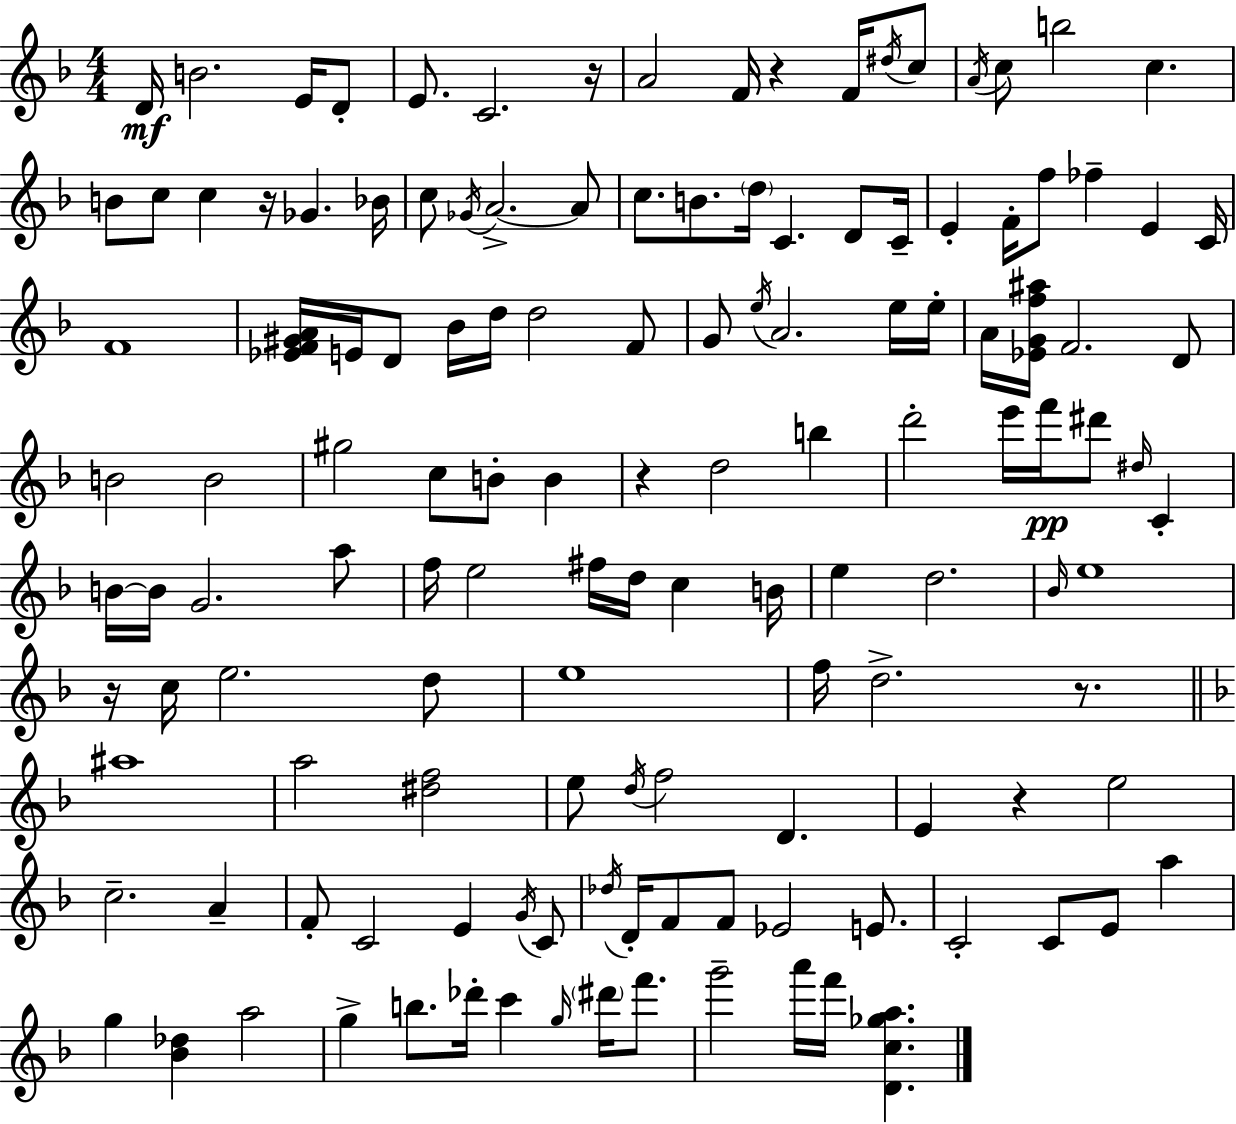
{
  \clef treble
  \numericTimeSignature
  \time 4/4
  \key f \major
  d'16\mf b'2. e'16 d'8-. | e'8. c'2. r16 | a'2 f'16 r4 f'16 \acciaccatura { dis''16 } c''8 | \acciaccatura { a'16 } c''8 b''2 c''4. | \break b'8 c''8 c''4 r16 ges'4. bes'16 | c''8 \acciaccatura { ges'16 } a'2.->~ a'8 | c''8. b'8. \parenthesize d''16 c'4. d'8 c'16-- | e'4-. f'16-. f''8 fes''4-- e'4 c'16 | \break f'1 | <ees' f' gis' a'>16 e'16 d'8 bes'16 d''16 d''2 f'8 | g'8 \acciaccatura { e''16 } a'2. e''16 e''16-. | a'16 <ees' g' f'' ais''>16 f'2. d'8 | \break b'2 b'2 | gis''2 c''8 b'8-. b'4 | r4 d''2 b''4 | d'''2-. e'''16 f'''16\pp dis'''8 \grace { dis''16 } c'4-. | \break b'16~ b'16 g'2. a''8 | f''16 e''2 fis''16 d''16 c''4 b'16 | e''4 d''2. | \grace { bes'16 } e''1 | \break r16 c''16 e''2. d''8 | e''1 | f''16 d''2.-> r8. | \bar "||" \break \key d \minor ais''1 | a''2 <dis'' f''>2 | e''8 \acciaccatura { d''16 } f''2 d'4. | e'4 r4 e''2 | \break c''2.-- a'4-- | f'8-. c'2 e'4 \acciaccatura { g'16 } c'8 | \acciaccatura { des''16 } d'16-. f'8 f'8 ees'2 e'8. | c'2-. c'8 e'8 a''4 | \break g''4 <bes' des''>4 a''2 | g''4-> b''8. des'''16-. c'''4 \grace { g''16 } \parenthesize dis'''16 f'''8. | g'''2-- a'''16 f'''16 <d' c'' ges'' a''>4. | \bar "|."
}